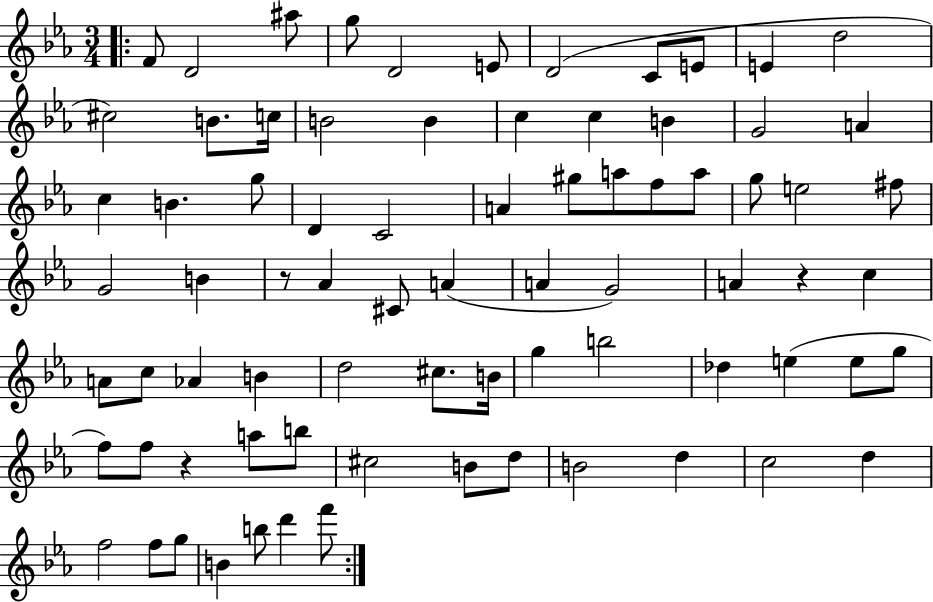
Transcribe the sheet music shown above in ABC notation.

X:1
T:
M:3/4
L:1/8
K:Eb
|: F D4 ^a | g D4 =E | (D4 C =E | =E2 d4 |
^c4) =B3/2 =c/2 | =B4 =B2 | c2 c2 =B2 | G4 =A2 |
c2 =B3 g | D2 C4 | =A2 ^g =a f =a | g =e4 ^f |
G4 =B2 | z A2 ^C (=A2 | =A2 G4) | =A2 z2 c2 |
=A c _A2 =B2 | d4 ^c3/2 =B/2 | g2 =b4 | _d2 (=e2 =e g |
f) f z2 =a =b | ^c4 =B d | =B4 d2 | c4 d2 |
f4 f g | =B2 =b d'2 f' :|